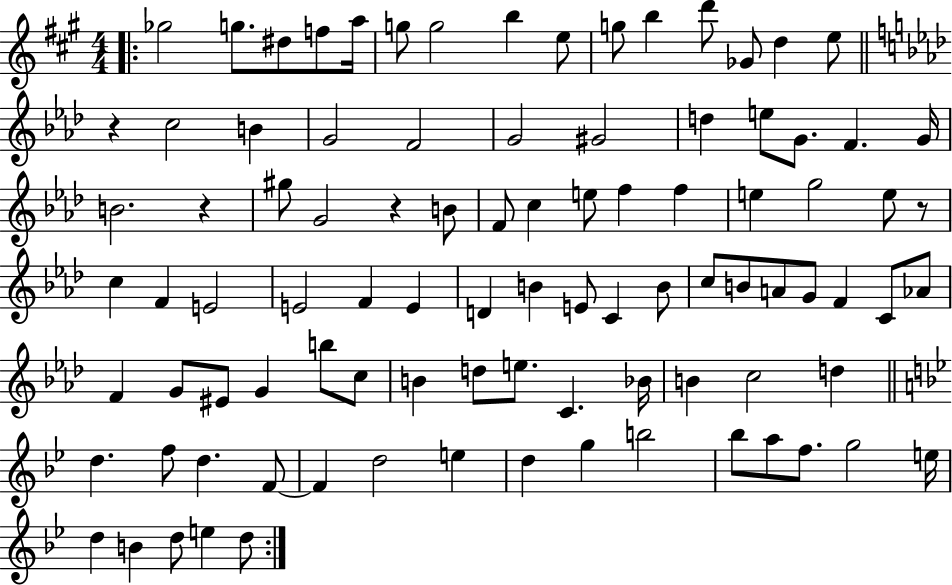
{
  \clef treble
  \numericTimeSignature
  \time 4/4
  \key a \major
  \repeat volta 2 { \bar ".|:" ges''2 g''8. dis''8 f''8 a''16 | g''8 g''2 b''4 e''8 | g''8 b''4 d'''8 ges'8 d''4 e''8 | \bar "||" \break \key f \minor r4 c''2 b'4 | g'2 f'2 | g'2 gis'2 | d''4 e''8 g'8. f'4. g'16 | \break b'2. r4 | gis''8 g'2 r4 b'8 | f'8 c''4 e''8 f''4 f''4 | e''4 g''2 e''8 r8 | \break c''4 f'4 e'2 | e'2 f'4 e'4 | d'4 b'4 e'8 c'4 b'8 | c''8 b'8 a'8 g'8 f'4 c'8 aes'8 | \break f'4 g'8 eis'8 g'4 b''8 c''8 | b'4 d''8 e''8. c'4. bes'16 | b'4 c''2 d''4 | \bar "||" \break \key bes \major d''4. f''8 d''4. f'8~ | f'4 d''2 e''4 | d''4 g''4 b''2 | bes''8 a''8 f''8. g''2 e''16 | \break d''4 b'4 d''8 e''4 d''8 | }
}